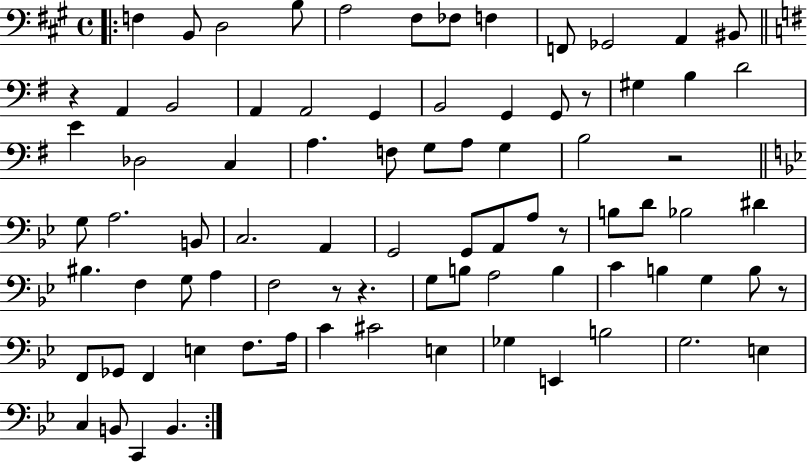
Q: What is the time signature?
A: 4/4